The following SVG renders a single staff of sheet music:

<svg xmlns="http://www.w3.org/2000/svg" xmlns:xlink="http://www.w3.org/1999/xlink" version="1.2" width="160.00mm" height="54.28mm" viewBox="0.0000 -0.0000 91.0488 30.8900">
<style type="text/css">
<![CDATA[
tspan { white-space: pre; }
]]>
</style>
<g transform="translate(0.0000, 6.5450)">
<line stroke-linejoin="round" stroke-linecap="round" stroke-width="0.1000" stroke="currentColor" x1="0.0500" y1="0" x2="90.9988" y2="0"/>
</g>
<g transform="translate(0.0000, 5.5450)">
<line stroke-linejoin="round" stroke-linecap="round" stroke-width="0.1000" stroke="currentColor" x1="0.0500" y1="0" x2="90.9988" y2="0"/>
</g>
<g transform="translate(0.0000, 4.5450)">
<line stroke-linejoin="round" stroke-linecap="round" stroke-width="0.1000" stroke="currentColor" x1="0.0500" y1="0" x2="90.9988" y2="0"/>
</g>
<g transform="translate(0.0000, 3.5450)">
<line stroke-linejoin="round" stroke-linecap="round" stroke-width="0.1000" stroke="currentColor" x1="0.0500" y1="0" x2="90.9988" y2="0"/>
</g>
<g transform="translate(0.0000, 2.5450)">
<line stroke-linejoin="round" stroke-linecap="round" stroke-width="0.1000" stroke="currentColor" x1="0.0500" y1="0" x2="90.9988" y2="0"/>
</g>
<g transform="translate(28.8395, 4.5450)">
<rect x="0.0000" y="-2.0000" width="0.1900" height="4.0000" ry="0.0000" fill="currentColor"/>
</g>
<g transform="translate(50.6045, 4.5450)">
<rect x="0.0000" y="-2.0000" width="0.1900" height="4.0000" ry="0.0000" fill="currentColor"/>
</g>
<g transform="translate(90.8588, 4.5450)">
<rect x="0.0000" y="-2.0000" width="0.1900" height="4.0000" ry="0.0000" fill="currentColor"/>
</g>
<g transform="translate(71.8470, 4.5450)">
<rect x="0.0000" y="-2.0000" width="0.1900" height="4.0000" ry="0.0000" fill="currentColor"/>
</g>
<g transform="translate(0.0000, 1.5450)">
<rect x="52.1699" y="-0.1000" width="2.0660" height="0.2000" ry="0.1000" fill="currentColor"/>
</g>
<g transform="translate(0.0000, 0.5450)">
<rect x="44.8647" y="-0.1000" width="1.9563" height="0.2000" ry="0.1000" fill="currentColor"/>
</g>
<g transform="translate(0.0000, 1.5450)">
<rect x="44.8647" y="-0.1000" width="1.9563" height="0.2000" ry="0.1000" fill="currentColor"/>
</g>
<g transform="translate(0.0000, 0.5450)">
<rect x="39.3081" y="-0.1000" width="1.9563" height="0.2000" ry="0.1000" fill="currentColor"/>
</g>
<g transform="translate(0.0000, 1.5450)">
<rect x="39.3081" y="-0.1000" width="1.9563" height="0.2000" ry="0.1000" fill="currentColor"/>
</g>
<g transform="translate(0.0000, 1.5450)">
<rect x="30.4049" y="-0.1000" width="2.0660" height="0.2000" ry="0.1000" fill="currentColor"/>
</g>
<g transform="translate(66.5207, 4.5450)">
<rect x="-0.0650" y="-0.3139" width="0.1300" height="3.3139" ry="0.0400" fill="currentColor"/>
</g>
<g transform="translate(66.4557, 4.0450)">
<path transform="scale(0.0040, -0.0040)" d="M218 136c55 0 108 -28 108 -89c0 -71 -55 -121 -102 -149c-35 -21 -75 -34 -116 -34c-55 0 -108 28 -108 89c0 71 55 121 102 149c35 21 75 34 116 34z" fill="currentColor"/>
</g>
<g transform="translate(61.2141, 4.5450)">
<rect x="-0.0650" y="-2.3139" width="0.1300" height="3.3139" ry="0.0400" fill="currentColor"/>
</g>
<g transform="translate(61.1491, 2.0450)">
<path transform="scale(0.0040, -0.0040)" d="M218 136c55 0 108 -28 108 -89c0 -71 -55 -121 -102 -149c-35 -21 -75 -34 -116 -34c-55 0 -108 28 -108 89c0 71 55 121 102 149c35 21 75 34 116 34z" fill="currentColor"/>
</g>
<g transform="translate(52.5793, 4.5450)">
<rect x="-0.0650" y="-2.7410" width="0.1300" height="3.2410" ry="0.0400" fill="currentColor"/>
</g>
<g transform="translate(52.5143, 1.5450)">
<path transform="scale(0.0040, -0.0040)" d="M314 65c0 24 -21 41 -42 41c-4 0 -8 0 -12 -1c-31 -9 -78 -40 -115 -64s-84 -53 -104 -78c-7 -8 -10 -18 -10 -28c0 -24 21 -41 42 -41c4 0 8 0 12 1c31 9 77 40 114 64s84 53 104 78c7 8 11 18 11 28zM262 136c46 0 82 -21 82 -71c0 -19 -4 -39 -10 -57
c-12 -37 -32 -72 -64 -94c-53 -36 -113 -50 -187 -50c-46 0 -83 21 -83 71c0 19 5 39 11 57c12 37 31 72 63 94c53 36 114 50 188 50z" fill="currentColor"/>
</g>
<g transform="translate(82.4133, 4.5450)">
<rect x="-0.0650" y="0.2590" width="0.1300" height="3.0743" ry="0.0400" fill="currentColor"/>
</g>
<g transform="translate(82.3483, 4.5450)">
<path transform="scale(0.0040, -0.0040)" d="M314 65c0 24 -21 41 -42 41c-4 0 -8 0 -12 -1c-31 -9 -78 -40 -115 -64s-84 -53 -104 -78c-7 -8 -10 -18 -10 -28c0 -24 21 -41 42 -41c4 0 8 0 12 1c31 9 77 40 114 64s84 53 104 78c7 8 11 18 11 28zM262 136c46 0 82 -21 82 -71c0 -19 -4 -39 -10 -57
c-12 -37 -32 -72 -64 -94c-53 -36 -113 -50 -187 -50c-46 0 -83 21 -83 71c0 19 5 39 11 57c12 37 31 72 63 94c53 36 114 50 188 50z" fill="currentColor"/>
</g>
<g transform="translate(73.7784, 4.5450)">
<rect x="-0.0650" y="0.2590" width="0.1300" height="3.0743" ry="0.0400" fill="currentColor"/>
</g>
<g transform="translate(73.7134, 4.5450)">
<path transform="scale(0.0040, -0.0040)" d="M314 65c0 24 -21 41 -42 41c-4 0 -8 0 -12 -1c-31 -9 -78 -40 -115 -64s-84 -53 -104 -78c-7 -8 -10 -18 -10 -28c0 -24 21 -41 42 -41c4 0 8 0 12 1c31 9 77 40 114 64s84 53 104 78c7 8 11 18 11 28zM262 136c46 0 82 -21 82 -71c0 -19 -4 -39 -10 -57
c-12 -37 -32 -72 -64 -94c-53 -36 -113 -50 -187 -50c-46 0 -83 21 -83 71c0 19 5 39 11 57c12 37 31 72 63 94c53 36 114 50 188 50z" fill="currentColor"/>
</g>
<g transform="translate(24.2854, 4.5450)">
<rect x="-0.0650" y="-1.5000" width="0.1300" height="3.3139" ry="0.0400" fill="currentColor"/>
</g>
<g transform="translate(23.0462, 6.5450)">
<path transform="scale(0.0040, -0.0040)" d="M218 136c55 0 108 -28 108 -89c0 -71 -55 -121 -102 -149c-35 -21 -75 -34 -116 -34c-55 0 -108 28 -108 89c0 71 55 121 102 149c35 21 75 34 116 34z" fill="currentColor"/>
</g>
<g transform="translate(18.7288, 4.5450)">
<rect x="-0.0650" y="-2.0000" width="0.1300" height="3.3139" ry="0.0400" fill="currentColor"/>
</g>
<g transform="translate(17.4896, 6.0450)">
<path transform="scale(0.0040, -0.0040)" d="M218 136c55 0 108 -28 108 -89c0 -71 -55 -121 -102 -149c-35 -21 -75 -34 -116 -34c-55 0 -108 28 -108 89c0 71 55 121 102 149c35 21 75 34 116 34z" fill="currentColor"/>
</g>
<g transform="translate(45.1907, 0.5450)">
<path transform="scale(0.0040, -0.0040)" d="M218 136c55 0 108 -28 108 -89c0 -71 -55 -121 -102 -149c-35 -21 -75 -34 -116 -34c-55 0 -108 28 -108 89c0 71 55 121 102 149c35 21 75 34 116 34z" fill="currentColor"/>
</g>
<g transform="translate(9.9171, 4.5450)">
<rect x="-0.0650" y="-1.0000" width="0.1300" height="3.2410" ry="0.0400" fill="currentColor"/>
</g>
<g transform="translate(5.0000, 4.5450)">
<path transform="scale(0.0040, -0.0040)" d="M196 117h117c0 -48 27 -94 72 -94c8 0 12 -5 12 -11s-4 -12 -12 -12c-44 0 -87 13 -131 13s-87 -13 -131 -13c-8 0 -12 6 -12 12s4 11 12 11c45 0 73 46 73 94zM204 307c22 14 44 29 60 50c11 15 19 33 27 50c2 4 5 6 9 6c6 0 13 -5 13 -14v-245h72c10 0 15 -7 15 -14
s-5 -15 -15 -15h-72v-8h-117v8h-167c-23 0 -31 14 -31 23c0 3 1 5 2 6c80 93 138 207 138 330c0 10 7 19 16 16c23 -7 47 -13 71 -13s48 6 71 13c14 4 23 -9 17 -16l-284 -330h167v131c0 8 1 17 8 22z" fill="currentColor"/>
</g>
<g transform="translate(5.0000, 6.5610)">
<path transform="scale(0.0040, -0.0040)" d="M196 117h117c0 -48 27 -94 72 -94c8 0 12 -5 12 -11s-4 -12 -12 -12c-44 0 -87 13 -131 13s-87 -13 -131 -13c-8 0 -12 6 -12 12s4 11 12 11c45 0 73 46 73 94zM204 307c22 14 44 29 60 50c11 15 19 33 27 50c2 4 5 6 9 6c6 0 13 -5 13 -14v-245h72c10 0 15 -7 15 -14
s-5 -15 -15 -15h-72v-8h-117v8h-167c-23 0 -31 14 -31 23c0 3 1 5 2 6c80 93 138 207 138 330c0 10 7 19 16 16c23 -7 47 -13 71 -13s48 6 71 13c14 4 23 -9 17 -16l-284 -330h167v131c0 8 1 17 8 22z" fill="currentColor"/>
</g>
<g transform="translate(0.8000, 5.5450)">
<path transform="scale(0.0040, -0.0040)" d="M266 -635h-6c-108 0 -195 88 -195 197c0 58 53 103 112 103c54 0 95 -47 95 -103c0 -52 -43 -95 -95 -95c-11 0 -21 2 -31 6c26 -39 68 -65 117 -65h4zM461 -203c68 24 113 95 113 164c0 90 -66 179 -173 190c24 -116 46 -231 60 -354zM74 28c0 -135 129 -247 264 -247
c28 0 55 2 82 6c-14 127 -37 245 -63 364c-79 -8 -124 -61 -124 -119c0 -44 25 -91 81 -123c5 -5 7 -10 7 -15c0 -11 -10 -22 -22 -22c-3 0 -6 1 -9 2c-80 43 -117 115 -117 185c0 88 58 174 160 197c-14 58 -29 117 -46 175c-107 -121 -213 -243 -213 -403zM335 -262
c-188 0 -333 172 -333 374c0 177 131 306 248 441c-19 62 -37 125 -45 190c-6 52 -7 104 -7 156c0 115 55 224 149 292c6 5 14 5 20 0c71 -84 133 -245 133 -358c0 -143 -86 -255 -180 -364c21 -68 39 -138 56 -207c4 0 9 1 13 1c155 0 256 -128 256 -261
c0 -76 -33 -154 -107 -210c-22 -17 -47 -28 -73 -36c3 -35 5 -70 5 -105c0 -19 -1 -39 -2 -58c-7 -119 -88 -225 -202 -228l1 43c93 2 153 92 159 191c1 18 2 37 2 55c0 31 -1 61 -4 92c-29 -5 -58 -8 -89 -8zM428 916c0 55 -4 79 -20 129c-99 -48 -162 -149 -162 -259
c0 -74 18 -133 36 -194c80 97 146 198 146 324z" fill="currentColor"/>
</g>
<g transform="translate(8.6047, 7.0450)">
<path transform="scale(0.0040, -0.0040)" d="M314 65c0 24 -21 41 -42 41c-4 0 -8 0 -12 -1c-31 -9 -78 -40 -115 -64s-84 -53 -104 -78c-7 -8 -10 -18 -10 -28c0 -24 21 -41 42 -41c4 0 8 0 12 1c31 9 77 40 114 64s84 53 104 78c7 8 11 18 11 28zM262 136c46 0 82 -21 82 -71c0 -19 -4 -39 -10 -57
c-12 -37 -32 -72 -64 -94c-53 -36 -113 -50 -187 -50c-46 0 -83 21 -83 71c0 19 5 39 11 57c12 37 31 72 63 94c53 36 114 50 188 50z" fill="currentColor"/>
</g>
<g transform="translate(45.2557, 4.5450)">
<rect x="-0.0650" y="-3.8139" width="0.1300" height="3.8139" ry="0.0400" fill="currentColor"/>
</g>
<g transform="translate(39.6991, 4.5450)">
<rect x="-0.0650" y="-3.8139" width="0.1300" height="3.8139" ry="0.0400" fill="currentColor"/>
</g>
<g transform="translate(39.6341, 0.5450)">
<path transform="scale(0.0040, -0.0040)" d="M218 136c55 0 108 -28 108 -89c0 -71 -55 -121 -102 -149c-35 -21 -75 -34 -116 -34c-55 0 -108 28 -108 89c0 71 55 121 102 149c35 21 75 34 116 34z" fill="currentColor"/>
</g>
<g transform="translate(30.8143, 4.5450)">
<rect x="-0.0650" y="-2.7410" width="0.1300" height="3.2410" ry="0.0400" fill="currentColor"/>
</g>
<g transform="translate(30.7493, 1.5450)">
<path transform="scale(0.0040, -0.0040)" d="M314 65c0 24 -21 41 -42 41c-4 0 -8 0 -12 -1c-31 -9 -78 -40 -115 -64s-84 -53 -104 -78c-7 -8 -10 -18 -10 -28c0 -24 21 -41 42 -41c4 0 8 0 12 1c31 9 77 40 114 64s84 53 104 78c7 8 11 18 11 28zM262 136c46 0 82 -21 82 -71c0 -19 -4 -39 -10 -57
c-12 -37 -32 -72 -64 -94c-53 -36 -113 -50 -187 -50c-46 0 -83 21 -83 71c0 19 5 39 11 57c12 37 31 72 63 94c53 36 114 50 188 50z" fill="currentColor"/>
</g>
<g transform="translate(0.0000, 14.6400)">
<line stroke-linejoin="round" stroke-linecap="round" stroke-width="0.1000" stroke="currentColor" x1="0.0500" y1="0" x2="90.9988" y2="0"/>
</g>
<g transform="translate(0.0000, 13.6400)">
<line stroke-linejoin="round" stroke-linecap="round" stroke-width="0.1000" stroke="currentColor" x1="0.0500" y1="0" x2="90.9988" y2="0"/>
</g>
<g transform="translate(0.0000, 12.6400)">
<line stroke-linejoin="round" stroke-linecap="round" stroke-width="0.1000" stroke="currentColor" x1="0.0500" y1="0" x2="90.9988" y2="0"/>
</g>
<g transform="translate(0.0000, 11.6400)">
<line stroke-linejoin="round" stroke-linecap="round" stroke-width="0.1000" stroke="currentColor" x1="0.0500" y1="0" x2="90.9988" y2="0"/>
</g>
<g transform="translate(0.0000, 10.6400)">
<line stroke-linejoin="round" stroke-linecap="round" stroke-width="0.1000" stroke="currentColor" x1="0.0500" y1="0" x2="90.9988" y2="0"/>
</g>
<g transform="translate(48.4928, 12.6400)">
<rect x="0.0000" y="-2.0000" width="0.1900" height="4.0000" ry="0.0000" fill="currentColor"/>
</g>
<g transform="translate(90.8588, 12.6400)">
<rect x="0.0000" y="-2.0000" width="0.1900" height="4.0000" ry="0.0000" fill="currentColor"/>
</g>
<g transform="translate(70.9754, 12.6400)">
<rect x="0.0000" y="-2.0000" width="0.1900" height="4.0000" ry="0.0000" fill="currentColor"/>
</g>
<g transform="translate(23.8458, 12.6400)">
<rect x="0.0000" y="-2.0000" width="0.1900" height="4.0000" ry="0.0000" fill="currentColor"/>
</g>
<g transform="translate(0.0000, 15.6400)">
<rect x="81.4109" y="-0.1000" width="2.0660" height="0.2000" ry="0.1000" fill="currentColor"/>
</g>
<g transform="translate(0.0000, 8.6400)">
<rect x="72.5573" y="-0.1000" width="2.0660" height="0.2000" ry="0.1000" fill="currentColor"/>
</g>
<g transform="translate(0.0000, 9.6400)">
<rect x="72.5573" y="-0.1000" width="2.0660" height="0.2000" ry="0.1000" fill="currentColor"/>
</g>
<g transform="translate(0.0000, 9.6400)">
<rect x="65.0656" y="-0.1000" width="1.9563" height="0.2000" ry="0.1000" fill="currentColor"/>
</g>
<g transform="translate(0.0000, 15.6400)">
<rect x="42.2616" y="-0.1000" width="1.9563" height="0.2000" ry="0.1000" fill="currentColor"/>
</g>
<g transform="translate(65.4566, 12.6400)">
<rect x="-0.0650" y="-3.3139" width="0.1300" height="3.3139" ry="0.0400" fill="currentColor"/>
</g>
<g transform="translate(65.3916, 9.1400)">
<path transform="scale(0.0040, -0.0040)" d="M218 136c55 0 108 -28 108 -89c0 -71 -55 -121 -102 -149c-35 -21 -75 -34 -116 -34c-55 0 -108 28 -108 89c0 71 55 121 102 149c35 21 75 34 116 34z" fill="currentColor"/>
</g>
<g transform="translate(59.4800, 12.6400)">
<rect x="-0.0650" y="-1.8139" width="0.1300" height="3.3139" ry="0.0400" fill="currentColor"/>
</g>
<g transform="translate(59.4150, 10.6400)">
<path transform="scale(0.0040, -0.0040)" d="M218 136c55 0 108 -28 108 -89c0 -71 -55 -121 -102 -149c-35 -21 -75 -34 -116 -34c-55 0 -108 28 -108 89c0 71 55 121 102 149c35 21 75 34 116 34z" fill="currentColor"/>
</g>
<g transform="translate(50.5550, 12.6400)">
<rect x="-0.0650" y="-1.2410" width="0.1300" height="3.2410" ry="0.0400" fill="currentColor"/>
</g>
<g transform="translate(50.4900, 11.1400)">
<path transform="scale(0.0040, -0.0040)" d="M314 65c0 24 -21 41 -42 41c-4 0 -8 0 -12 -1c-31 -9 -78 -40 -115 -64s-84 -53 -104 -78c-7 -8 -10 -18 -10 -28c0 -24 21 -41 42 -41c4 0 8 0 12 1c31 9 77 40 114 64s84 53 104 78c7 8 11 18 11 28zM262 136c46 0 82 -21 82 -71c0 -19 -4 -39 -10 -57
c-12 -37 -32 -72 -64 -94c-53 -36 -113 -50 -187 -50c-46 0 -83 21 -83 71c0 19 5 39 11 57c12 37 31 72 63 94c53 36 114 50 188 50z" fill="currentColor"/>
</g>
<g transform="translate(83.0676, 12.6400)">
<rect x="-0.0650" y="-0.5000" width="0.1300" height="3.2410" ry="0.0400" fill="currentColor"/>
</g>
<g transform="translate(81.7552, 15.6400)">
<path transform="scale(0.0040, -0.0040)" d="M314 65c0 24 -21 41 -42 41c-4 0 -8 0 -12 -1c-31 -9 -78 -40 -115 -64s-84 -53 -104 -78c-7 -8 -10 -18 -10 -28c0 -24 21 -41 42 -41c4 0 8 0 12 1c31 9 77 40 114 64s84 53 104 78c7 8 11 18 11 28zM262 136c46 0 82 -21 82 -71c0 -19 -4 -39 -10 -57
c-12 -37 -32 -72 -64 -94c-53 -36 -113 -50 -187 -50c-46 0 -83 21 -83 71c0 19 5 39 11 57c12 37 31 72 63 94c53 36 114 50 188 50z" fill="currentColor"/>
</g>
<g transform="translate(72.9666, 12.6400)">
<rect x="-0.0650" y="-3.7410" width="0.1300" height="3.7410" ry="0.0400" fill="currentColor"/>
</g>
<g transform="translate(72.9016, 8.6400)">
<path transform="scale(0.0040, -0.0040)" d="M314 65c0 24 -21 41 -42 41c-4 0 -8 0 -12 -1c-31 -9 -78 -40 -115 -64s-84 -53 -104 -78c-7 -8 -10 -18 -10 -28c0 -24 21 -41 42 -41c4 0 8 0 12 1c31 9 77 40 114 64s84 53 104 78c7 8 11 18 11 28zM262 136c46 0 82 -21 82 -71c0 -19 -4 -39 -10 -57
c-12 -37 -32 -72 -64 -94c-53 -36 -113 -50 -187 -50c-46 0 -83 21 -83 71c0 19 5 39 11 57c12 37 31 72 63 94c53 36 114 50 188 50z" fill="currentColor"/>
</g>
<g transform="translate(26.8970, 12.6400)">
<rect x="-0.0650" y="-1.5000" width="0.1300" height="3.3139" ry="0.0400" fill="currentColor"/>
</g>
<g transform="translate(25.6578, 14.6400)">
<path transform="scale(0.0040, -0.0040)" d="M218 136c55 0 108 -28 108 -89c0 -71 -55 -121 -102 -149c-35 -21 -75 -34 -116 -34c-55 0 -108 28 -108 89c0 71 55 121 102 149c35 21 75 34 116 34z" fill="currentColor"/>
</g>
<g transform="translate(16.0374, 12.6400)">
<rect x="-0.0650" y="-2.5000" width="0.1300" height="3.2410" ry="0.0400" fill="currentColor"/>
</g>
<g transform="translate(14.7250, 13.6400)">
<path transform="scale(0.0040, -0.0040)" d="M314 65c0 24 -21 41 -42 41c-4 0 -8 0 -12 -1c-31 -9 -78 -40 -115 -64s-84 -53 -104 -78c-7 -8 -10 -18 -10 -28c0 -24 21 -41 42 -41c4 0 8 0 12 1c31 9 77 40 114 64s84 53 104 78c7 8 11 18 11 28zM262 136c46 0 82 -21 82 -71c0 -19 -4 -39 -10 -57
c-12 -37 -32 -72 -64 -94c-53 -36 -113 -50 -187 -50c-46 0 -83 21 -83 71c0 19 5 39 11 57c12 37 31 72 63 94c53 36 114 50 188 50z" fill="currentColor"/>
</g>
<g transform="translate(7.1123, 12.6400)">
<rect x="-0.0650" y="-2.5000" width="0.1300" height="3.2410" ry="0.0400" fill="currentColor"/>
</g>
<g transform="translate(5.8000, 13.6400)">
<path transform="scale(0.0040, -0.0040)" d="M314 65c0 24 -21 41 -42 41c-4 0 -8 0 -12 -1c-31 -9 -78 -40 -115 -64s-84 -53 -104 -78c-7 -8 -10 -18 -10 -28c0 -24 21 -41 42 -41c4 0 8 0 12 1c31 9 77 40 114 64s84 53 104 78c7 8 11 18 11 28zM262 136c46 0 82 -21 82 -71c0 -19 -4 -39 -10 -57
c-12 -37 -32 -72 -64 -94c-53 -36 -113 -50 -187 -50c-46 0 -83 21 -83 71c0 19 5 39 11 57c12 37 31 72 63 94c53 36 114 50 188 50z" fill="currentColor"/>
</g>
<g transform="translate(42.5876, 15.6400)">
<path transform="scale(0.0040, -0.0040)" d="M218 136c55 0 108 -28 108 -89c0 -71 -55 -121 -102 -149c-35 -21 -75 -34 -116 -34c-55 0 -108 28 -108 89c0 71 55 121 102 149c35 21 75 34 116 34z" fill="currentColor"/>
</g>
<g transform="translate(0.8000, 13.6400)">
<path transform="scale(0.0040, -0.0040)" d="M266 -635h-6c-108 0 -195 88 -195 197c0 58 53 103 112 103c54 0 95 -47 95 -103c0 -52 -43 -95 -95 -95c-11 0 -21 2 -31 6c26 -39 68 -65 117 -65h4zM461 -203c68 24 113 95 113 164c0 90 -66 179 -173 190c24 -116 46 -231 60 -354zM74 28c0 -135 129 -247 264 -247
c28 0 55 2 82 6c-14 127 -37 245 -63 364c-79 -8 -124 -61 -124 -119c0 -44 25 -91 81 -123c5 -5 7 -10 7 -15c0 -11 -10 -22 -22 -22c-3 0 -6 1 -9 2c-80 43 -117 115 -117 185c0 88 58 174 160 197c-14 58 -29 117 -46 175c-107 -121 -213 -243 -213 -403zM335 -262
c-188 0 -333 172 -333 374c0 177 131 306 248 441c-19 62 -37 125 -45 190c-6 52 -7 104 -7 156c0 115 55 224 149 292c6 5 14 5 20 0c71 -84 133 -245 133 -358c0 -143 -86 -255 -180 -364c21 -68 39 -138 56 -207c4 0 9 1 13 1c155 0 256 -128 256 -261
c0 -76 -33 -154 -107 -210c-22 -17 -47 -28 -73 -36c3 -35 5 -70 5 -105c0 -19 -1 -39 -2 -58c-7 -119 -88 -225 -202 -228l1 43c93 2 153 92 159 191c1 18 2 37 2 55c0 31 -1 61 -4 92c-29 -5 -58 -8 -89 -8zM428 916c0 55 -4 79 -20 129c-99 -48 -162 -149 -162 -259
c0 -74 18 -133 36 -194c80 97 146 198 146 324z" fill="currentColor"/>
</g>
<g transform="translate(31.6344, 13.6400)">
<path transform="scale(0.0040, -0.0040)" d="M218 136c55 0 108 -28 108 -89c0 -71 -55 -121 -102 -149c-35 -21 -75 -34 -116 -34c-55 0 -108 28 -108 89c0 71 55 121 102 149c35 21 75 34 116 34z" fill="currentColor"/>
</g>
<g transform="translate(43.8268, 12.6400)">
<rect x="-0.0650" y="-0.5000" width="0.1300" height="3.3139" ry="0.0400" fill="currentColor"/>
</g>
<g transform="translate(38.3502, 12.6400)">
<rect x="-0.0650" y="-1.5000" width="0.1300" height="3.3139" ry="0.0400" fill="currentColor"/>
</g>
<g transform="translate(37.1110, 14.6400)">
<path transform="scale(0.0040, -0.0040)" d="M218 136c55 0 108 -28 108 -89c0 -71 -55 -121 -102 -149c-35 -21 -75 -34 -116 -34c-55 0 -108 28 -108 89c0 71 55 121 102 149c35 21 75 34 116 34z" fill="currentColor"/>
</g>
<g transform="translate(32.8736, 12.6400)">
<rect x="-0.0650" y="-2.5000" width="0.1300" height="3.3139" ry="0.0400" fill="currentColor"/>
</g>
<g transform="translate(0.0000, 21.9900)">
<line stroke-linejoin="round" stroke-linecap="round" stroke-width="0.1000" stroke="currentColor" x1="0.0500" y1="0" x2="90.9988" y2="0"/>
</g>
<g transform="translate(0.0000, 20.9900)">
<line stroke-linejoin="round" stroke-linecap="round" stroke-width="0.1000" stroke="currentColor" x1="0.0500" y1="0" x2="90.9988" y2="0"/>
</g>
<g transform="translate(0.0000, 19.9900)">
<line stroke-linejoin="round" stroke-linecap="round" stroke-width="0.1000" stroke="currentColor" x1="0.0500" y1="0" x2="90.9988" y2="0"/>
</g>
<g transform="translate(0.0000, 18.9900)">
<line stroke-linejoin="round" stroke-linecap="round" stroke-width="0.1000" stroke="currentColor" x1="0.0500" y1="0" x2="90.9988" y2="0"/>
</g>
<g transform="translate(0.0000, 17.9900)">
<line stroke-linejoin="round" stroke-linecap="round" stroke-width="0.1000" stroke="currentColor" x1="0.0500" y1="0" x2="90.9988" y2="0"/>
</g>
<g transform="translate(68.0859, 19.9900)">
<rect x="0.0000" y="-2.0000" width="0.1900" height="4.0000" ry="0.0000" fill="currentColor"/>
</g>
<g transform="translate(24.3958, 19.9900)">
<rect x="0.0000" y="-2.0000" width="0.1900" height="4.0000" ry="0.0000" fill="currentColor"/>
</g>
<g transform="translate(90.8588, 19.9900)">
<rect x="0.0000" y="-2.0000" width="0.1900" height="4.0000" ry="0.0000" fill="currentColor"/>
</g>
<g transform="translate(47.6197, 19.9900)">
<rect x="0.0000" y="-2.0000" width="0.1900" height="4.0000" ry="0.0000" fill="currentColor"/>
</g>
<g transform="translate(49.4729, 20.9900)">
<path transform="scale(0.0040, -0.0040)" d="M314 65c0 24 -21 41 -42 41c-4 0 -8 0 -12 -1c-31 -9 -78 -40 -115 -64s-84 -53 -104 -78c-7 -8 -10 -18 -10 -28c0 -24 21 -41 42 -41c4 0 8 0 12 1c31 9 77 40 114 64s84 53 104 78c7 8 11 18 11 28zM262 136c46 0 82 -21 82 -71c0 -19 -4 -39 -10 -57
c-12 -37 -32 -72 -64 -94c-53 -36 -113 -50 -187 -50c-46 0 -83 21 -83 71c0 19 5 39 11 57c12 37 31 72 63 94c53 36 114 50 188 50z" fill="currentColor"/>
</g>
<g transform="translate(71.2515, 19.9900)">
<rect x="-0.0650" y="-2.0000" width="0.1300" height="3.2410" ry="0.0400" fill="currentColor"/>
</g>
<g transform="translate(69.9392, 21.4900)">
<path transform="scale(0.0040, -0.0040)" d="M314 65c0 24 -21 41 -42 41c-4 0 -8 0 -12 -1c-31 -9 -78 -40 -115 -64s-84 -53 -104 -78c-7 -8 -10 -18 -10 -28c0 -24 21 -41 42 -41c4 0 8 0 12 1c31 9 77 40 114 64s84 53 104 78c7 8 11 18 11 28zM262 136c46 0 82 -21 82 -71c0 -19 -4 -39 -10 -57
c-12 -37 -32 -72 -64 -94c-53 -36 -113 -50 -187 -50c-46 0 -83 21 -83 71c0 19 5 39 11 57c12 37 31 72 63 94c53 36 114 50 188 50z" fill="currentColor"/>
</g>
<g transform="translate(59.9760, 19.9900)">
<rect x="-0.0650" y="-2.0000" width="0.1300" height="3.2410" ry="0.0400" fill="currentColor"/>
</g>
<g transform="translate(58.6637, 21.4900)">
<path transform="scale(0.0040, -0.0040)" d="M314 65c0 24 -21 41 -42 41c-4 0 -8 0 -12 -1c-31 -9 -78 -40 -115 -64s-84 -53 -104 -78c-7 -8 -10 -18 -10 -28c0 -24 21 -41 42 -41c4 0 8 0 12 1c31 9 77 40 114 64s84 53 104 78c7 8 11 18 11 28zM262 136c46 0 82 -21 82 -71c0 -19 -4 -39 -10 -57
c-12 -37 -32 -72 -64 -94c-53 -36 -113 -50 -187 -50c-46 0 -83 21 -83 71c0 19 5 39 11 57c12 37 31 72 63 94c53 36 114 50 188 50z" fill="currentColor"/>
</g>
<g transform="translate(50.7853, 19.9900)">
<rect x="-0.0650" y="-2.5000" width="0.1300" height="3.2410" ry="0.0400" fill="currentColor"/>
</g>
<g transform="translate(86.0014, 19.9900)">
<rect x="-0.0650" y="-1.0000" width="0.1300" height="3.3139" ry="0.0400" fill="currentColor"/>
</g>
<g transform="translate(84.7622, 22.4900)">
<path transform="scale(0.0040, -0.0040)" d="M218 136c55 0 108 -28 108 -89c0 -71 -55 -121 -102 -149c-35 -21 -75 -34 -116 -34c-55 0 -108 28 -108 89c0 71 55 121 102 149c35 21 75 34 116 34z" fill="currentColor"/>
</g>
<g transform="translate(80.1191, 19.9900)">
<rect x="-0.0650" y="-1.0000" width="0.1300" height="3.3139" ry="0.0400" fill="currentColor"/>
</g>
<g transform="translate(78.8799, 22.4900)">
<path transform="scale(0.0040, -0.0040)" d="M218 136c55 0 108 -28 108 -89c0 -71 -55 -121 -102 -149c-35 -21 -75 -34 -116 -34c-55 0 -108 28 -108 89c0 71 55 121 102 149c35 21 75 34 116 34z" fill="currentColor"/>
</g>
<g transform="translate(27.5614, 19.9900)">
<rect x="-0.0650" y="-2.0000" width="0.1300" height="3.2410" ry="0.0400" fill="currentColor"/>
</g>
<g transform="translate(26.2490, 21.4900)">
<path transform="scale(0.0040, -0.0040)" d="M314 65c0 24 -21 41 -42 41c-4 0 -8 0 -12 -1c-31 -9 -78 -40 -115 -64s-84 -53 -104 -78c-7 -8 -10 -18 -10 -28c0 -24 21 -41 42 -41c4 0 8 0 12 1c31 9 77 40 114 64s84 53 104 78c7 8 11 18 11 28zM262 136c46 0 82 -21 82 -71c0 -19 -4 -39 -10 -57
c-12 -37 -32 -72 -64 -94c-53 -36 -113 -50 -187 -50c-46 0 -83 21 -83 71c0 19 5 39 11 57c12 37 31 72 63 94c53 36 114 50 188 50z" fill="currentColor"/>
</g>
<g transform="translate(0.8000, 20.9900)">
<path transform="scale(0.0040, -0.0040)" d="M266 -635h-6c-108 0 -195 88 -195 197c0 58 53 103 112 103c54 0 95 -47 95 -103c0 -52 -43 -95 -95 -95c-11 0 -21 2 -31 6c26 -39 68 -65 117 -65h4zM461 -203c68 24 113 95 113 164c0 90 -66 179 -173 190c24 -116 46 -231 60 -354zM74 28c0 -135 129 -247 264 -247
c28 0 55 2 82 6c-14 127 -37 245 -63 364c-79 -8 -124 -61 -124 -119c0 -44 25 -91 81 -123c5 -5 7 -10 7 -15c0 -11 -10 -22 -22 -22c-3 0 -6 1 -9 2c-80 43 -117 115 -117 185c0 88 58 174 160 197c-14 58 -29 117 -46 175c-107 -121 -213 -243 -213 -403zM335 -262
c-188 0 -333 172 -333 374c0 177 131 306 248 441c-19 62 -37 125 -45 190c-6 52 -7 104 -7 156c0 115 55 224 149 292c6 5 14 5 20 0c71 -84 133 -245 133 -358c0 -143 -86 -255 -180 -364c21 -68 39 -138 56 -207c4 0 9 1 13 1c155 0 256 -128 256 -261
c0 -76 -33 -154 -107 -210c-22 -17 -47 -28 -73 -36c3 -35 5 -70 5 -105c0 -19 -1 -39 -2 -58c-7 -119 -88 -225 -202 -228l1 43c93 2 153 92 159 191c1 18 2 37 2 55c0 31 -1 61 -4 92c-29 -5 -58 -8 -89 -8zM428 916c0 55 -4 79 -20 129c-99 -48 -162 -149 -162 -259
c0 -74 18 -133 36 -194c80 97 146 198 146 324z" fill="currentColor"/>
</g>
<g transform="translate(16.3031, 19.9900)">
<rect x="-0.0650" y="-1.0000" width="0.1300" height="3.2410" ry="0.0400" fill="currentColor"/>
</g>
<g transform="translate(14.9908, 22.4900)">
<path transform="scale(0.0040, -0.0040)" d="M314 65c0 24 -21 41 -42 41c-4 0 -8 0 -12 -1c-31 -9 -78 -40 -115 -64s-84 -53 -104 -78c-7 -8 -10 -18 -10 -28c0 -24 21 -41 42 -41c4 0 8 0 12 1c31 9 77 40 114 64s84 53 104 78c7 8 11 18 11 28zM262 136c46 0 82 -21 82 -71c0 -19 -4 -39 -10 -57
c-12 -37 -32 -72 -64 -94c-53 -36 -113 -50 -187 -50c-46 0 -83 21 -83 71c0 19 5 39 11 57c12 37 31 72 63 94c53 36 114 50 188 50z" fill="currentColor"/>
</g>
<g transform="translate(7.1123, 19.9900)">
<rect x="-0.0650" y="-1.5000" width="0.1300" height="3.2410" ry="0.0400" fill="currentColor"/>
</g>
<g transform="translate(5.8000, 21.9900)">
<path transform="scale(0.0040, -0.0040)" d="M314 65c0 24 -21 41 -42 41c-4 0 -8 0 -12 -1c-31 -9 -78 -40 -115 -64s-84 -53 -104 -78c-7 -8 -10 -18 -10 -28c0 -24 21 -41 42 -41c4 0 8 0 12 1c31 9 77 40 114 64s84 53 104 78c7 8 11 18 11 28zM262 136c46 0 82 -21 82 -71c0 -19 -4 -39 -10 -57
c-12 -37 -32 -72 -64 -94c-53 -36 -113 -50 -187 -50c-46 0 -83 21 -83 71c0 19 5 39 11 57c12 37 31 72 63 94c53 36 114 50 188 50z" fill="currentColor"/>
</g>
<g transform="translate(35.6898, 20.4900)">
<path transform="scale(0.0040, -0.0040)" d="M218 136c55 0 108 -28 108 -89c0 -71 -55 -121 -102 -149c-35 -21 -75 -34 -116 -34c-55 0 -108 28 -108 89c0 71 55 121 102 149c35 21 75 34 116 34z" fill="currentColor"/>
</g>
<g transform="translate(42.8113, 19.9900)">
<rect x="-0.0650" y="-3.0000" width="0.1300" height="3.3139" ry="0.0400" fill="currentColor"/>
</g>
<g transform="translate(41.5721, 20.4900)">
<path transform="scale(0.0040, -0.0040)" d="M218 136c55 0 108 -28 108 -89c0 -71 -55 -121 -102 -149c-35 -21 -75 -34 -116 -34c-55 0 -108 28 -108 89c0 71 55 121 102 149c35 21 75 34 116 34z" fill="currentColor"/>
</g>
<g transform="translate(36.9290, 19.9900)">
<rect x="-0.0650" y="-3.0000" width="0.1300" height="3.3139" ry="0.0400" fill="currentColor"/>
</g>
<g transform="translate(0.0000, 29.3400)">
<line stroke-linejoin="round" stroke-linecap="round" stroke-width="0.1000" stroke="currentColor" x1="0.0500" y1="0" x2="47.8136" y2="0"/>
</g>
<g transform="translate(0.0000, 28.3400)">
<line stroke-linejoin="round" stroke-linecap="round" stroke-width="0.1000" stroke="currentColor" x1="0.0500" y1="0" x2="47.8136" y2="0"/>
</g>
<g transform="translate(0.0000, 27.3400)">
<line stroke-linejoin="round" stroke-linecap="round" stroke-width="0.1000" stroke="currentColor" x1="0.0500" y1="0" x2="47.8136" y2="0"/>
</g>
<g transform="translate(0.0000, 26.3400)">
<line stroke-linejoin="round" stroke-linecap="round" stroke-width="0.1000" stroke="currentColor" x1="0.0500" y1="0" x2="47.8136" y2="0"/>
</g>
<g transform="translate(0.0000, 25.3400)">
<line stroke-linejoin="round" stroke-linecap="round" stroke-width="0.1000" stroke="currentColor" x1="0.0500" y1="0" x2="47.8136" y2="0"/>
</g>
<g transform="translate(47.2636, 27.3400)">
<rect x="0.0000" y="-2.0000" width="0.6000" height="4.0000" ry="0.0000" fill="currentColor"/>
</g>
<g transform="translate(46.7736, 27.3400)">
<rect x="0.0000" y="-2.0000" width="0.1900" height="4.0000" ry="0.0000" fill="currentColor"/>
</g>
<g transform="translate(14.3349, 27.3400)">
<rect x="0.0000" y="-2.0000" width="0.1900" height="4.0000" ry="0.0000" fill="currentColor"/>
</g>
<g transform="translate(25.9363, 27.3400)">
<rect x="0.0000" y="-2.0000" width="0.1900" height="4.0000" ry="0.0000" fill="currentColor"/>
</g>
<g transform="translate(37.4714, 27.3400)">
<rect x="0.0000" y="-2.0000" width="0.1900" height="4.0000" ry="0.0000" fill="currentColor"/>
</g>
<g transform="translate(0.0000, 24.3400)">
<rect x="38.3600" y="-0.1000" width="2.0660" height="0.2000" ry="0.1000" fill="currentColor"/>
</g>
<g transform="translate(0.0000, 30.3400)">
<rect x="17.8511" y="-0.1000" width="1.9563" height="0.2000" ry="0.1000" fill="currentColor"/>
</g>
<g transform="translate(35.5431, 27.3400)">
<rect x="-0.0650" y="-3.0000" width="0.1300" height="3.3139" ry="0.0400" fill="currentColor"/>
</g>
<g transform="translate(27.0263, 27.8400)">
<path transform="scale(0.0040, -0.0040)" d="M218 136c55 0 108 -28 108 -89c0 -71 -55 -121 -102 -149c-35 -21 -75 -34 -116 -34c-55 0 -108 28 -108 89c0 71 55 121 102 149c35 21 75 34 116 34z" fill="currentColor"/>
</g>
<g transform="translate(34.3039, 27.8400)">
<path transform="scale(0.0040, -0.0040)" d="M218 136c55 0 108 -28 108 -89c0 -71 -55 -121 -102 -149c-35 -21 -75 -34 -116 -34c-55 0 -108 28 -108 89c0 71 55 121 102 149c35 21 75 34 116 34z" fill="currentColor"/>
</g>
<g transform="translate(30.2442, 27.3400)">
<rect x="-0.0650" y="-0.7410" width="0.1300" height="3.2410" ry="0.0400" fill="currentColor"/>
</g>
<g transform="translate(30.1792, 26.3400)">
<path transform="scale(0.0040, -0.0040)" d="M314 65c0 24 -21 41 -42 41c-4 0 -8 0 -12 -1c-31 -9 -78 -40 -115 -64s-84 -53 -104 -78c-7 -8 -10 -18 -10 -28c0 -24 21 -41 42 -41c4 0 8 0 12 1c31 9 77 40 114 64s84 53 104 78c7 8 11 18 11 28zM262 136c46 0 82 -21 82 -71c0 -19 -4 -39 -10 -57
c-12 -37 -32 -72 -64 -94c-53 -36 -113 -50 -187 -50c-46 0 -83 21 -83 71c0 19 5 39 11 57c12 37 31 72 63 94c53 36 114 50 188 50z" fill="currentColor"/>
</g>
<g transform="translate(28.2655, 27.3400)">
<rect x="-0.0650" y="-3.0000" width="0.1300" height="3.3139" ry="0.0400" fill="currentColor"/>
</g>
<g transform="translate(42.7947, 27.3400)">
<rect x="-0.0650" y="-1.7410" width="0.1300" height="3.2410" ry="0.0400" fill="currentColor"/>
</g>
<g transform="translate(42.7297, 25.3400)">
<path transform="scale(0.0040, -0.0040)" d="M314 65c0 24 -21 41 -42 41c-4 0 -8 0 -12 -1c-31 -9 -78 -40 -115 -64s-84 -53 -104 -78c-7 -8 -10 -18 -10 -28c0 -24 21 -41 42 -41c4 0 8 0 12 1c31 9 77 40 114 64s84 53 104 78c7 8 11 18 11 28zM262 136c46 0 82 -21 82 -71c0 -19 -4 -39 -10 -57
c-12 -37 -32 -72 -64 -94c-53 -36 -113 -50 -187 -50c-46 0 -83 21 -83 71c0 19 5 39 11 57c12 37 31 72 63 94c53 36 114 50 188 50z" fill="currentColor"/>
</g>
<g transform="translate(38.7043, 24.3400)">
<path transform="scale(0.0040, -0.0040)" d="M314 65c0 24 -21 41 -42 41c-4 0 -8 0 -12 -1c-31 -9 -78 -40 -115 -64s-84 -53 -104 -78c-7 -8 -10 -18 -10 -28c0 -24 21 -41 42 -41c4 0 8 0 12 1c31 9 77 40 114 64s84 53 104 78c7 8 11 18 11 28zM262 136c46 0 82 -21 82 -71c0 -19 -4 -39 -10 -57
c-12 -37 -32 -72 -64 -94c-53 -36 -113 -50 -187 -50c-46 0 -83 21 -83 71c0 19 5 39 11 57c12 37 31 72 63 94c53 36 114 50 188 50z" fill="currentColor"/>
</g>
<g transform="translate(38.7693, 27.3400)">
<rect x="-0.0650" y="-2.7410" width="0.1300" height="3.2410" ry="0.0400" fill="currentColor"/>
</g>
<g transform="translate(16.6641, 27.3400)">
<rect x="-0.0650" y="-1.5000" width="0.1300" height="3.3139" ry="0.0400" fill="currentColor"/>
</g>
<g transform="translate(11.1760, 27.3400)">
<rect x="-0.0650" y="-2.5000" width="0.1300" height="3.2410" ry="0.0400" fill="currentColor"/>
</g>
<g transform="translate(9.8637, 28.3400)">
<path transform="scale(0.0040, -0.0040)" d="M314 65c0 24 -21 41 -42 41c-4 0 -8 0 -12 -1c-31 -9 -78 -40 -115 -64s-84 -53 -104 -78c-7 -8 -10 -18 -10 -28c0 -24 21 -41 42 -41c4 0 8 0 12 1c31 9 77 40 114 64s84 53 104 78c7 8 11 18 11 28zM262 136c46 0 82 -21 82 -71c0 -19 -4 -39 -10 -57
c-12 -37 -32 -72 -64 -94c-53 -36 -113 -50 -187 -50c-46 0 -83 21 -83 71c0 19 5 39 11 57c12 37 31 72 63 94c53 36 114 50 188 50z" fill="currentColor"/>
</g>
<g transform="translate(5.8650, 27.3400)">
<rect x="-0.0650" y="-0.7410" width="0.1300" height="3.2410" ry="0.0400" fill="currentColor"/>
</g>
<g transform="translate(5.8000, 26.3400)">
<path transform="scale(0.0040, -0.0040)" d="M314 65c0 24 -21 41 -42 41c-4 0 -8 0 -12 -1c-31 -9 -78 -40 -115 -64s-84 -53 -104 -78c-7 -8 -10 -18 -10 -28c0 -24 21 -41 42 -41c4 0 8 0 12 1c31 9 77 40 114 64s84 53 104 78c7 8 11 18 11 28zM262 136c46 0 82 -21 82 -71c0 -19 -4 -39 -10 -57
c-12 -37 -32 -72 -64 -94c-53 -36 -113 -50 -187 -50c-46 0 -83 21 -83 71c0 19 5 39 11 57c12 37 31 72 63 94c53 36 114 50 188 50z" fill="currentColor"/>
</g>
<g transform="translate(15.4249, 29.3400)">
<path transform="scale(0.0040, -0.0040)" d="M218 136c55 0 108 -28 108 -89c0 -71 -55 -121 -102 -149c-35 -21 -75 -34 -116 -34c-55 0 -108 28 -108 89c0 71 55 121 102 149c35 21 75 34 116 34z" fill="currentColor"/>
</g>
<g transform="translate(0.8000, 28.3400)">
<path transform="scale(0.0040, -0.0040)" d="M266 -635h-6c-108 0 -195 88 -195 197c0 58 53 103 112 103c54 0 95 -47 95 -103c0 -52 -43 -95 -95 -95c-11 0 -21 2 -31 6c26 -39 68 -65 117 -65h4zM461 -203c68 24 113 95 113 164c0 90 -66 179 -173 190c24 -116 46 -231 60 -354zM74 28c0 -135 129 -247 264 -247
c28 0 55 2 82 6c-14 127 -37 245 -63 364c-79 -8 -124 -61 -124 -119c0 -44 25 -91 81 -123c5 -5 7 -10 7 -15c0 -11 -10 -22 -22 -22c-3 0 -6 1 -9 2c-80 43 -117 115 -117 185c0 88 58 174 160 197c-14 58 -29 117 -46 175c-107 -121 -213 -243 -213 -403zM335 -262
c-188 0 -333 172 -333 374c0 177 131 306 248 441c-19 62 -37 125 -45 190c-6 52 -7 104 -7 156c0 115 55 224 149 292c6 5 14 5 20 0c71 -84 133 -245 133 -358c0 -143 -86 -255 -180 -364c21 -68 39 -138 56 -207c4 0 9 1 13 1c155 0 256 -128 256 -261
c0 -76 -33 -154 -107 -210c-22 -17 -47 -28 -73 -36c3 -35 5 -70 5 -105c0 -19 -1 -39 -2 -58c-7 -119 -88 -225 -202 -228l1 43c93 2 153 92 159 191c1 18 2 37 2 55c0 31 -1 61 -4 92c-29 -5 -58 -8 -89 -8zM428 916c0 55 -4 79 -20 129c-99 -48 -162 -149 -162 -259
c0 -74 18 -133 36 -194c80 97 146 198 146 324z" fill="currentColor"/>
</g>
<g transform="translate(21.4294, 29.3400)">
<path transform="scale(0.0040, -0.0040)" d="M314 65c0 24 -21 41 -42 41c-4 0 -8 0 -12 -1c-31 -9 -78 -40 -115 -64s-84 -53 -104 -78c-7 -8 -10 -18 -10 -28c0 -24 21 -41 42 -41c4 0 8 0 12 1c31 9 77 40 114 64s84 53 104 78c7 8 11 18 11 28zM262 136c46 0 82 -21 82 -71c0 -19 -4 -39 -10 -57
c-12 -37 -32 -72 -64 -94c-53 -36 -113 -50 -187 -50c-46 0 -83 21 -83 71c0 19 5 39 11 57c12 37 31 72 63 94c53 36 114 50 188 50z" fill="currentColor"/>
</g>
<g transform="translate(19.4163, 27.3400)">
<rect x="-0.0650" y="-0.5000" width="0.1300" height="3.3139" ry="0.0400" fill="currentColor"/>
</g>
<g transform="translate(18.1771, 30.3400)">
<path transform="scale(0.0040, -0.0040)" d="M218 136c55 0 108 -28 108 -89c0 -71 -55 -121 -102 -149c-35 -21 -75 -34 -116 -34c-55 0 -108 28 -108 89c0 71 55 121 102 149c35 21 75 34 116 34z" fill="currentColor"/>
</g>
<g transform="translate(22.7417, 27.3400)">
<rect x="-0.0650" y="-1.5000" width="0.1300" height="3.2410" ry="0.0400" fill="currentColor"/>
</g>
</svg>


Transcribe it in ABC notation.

X:1
T:
M:4/4
L:1/8
K:C
D4 F2 E2 | a4 c'2 c'2 | a4 g2 c2 | B4 B4 |
G4 G4 | E2 G2 E2 C2 | e4 f2 b2 | c'4 C4 |
E4 D4 | F4 A2 A2 | G4 F4 | F4 D2 D2 |
d4 G4 | E2 C2 E4 | A2 d4 A2 | a4 f4 |]